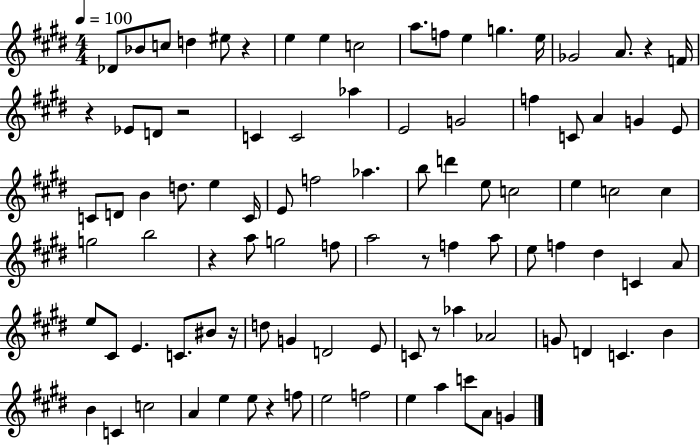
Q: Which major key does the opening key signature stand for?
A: E major